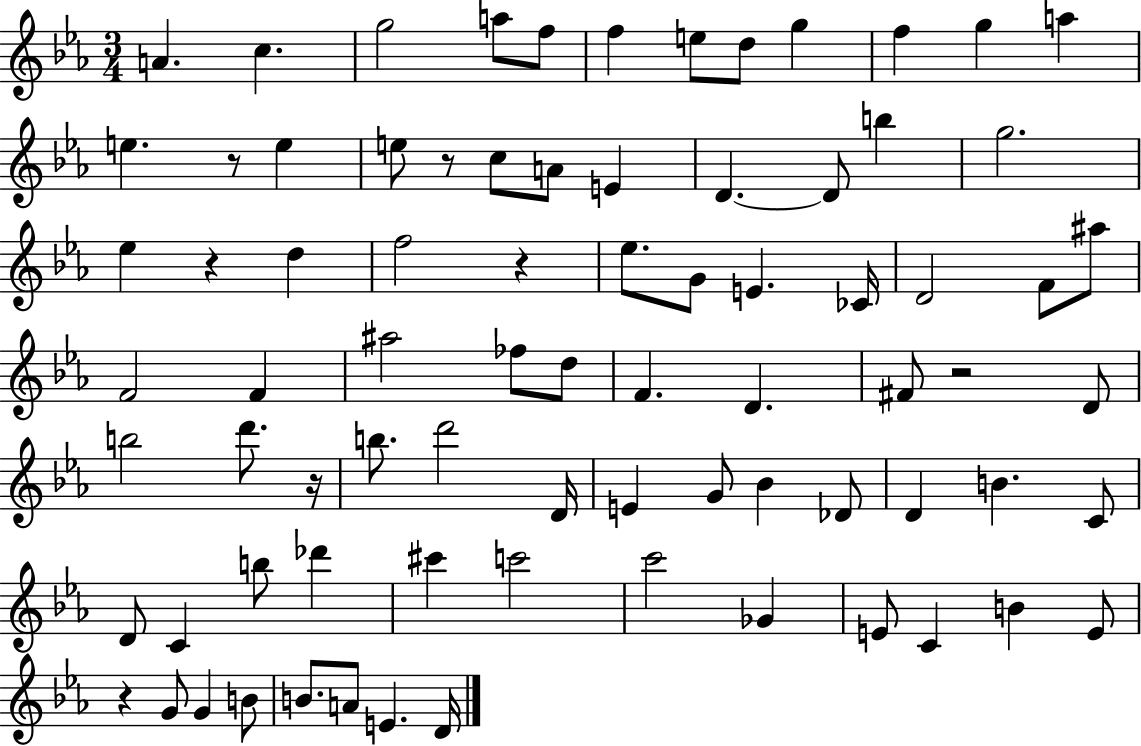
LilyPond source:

{
  \clef treble
  \numericTimeSignature
  \time 3/4
  \key ees \major
  a'4. c''4. | g''2 a''8 f''8 | f''4 e''8 d''8 g''4 | f''4 g''4 a''4 | \break e''4. r8 e''4 | e''8 r8 c''8 a'8 e'4 | d'4.~ d'8 b''4 | g''2. | \break ees''4 r4 d''4 | f''2 r4 | ees''8. g'8 e'4. ces'16 | d'2 f'8 ais''8 | \break f'2 f'4 | ais''2 fes''8 d''8 | f'4. d'4. | fis'8 r2 d'8 | \break b''2 d'''8. r16 | b''8. d'''2 d'16 | e'4 g'8 bes'4 des'8 | d'4 b'4. c'8 | \break d'8 c'4 b''8 des'''4 | cis'''4 c'''2 | c'''2 ges'4 | e'8 c'4 b'4 e'8 | \break r4 g'8 g'4 b'8 | b'8. a'8 e'4. d'16 | \bar "|."
}